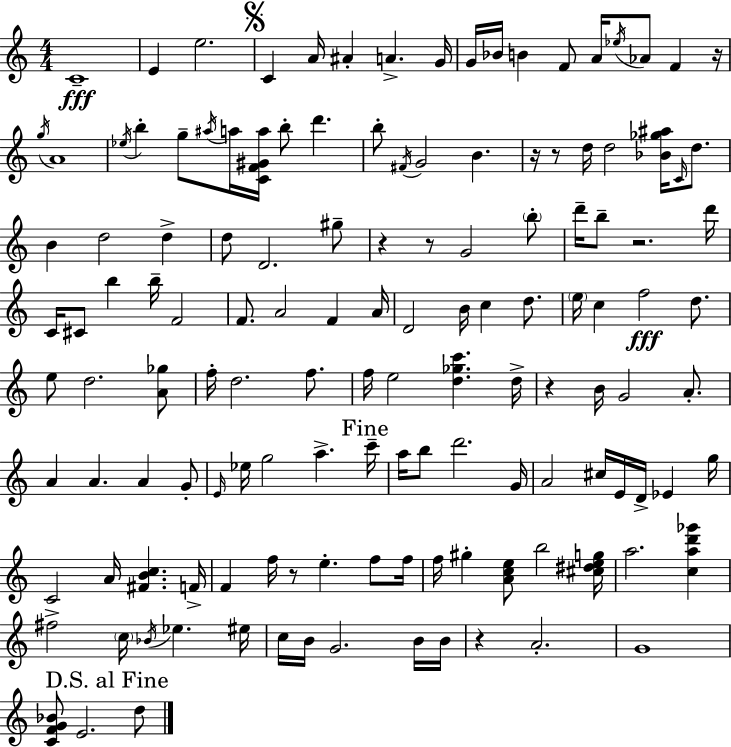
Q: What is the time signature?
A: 4/4